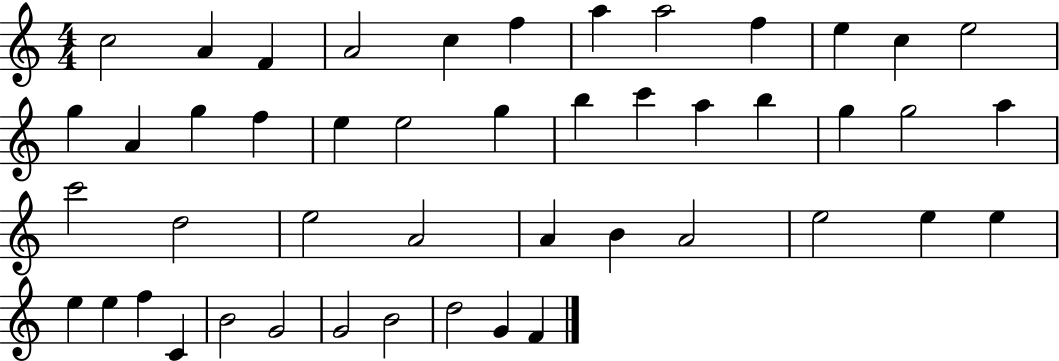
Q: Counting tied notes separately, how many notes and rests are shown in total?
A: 47